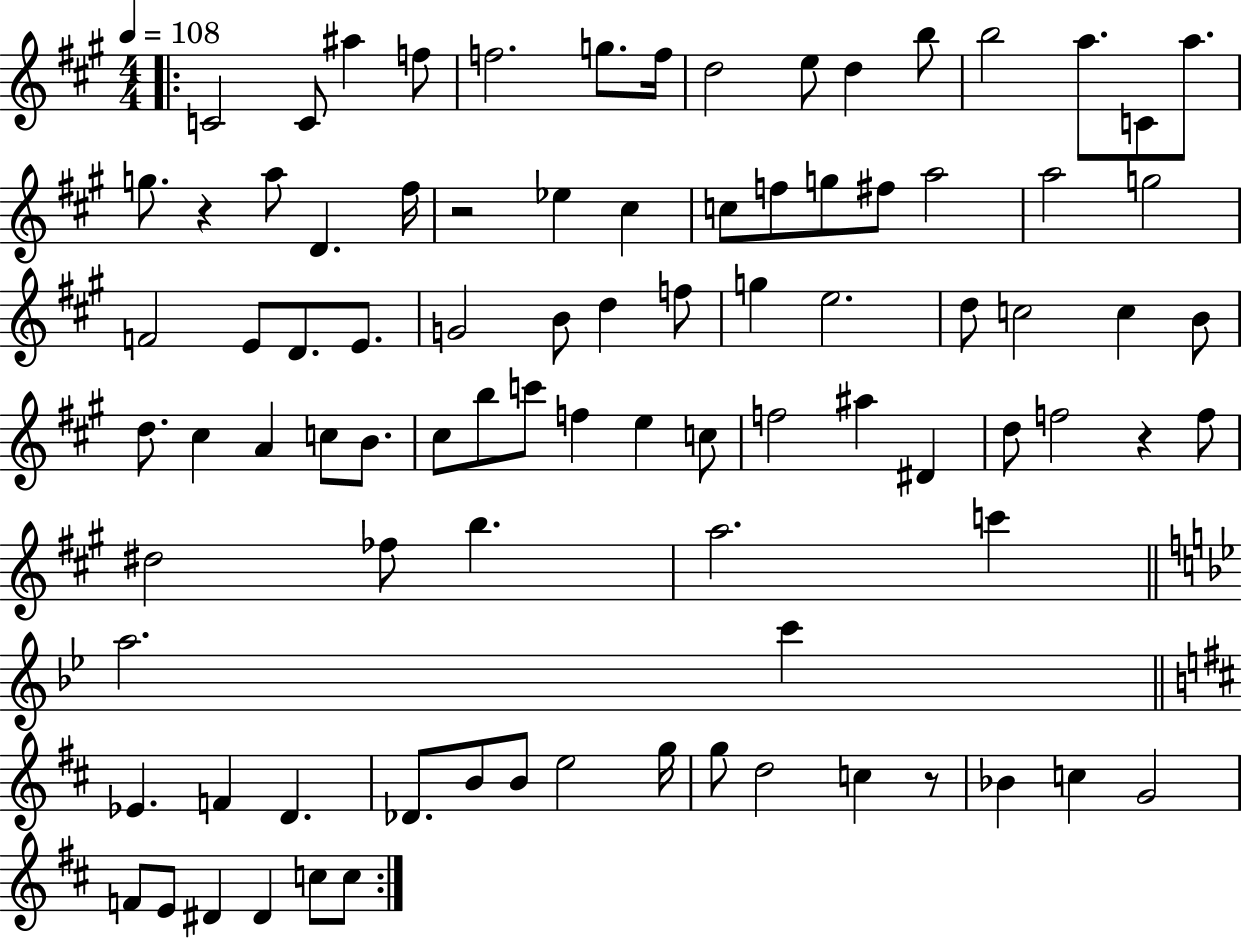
C4/h C4/e A#5/q F5/e F5/h. G5/e. F5/s D5/h E5/e D5/q B5/e B5/h A5/e. C4/e A5/e. G5/e. R/q A5/e D4/q. F#5/s R/h Eb5/q C#5/q C5/e F5/e G5/e F#5/e A5/h A5/h G5/h F4/h E4/e D4/e. E4/e. G4/h B4/e D5/q F5/e G5/q E5/h. D5/e C5/h C5/q B4/e D5/e. C#5/q A4/q C5/e B4/e. C#5/e B5/e C6/e F5/q E5/q C5/e F5/h A#5/q D#4/q D5/e F5/h R/q F5/e D#5/h Fb5/e B5/q. A5/h. C6/q A5/h. C6/q Eb4/q. F4/q D4/q. Db4/e. B4/e B4/e E5/h G5/s G5/e D5/h C5/q R/e Bb4/q C5/q G4/h F4/e E4/e D#4/q D#4/q C5/e C5/e